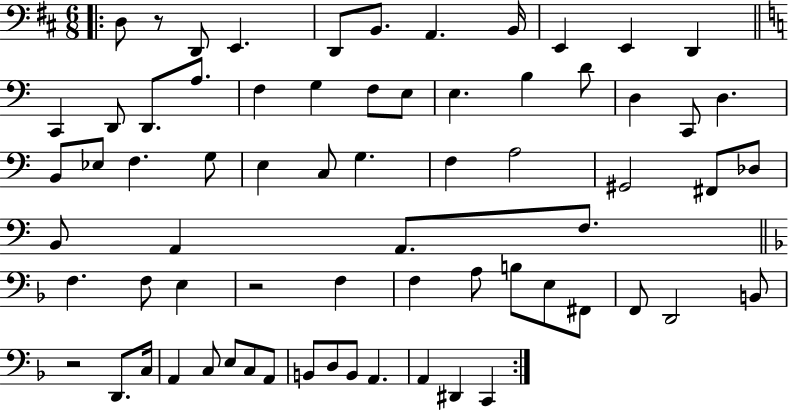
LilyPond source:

{
  \clef bass
  \numericTimeSignature
  \time 6/8
  \key d \major
  \repeat volta 2 { \bar ".|:" d8 r8 d,8 e,4. | d,8 b,8. a,4. b,16 | e,4 e,4 d,4 | \bar "||" \break \key c \major c,4 d,8 d,8. a8. | f4 g4 f8 e8 | e4. b4 d'8 | d4 c,8 d4. | \break b,8 ees8 f4. g8 | e4 c8 g4. | f4 a2 | gis,2 fis,8 des8 | \break b,8 a,4 a,8. f8. | \bar "||" \break \key d \minor f4. f8 e4 | r2 f4 | f4 a8 b8 e8 fis,8 | f,8 d,2 b,8 | \break r2 d,8. c16 | a,4 c8 e8 c8 a,8 | b,8 d8 b,8 a,4. | a,4 dis,4 c,4 | \break }
}